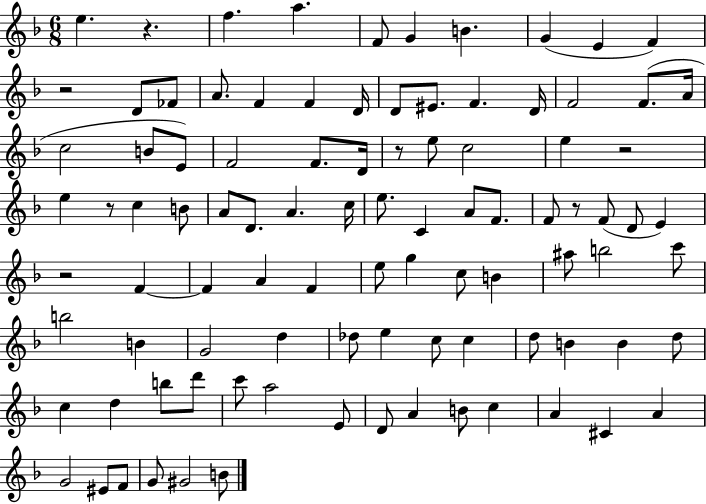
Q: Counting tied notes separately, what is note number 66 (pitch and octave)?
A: D5